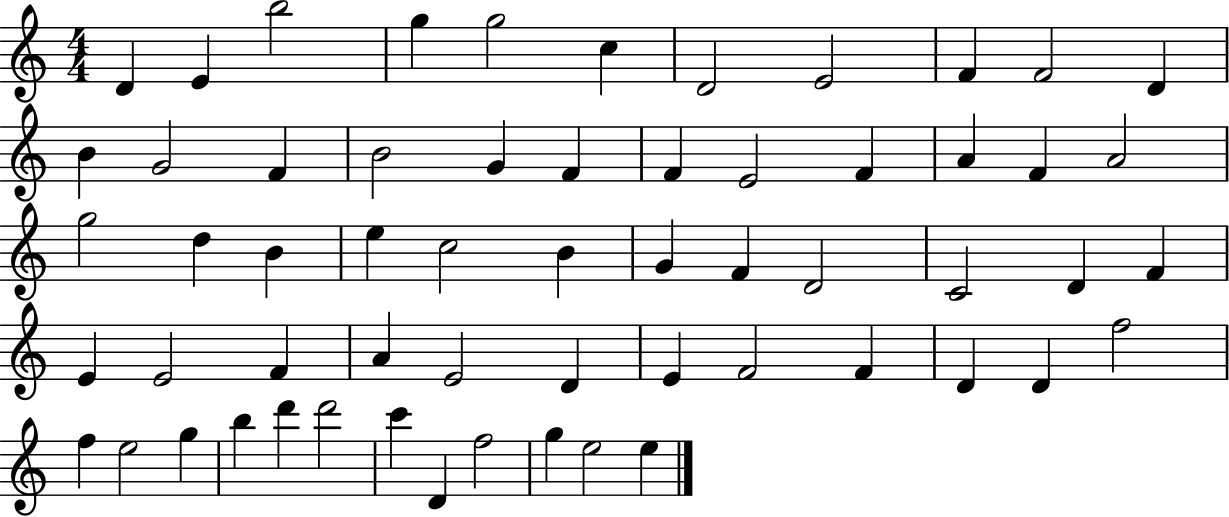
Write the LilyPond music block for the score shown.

{
  \clef treble
  \numericTimeSignature
  \time 4/4
  \key c \major
  d'4 e'4 b''2 | g''4 g''2 c''4 | d'2 e'2 | f'4 f'2 d'4 | \break b'4 g'2 f'4 | b'2 g'4 f'4 | f'4 e'2 f'4 | a'4 f'4 a'2 | \break g''2 d''4 b'4 | e''4 c''2 b'4 | g'4 f'4 d'2 | c'2 d'4 f'4 | \break e'4 e'2 f'4 | a'4 e'2 d'4 | e'4 f'2 f'4 | d'4 d'4 f''2 | \break f''4 e''2 g''4 | b''4 d'''4 d'''2 | c'''4 d'4 f''2 | g''4 e''2 e''4 | \break \bar "|."
}